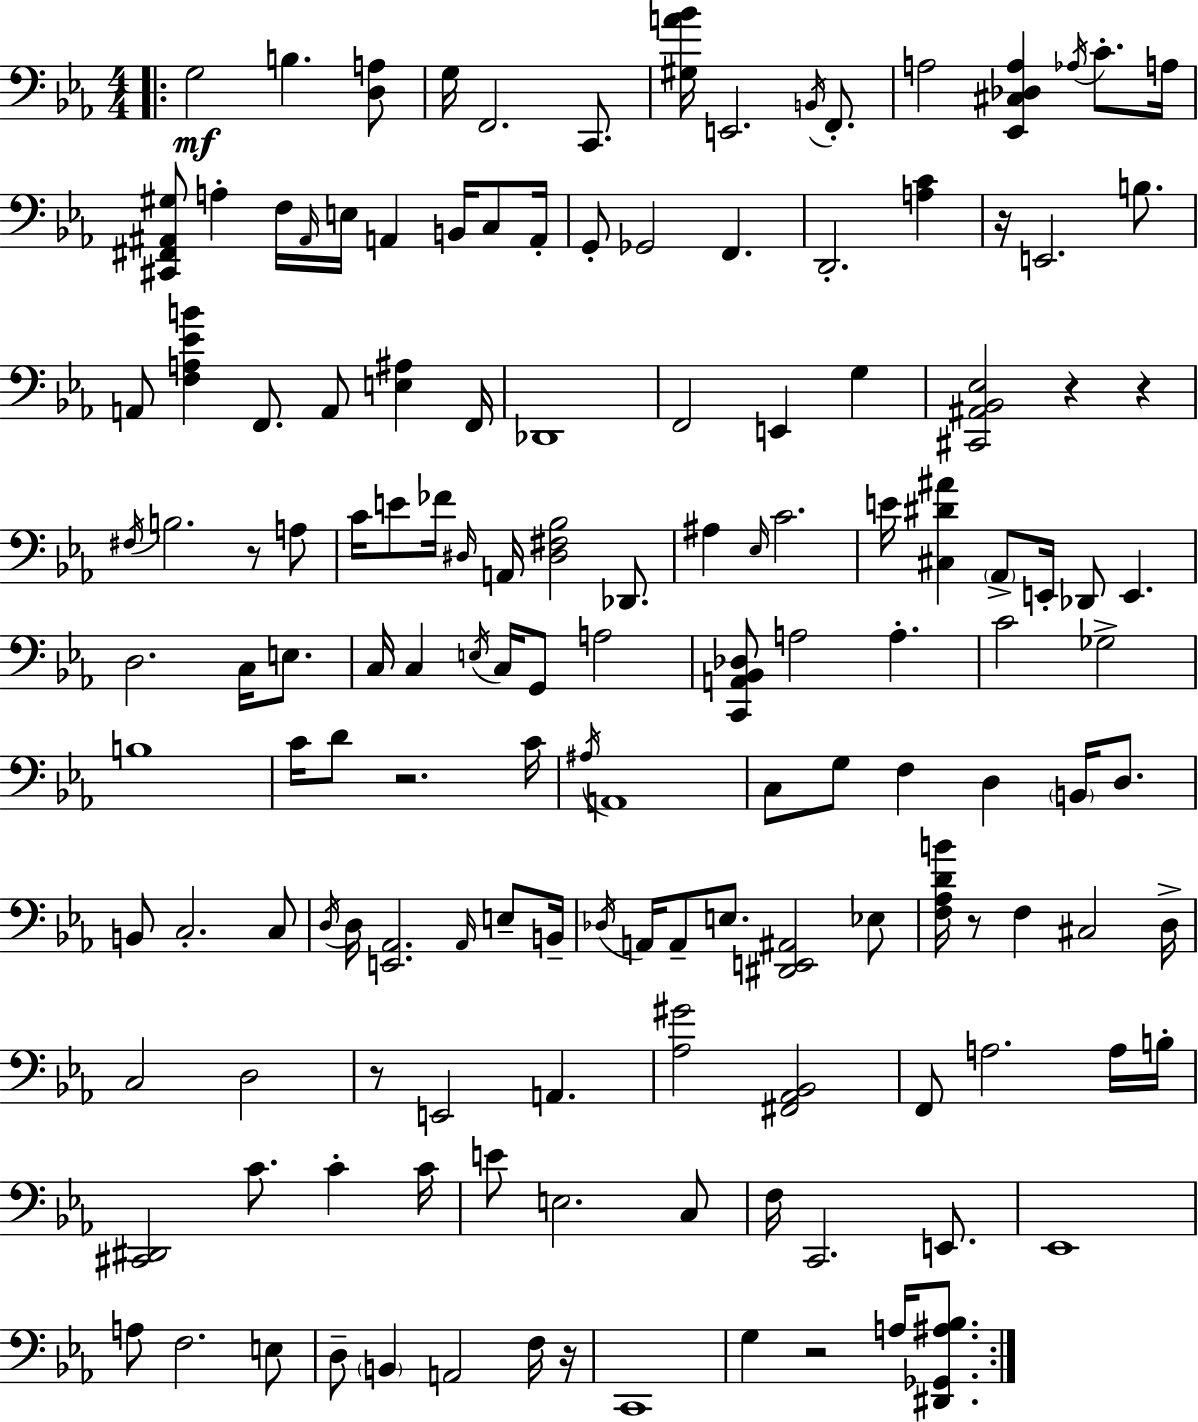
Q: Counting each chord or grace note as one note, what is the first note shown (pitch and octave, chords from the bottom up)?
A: G3